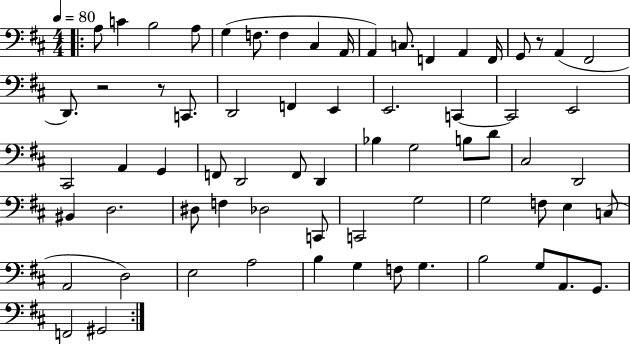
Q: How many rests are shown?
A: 3